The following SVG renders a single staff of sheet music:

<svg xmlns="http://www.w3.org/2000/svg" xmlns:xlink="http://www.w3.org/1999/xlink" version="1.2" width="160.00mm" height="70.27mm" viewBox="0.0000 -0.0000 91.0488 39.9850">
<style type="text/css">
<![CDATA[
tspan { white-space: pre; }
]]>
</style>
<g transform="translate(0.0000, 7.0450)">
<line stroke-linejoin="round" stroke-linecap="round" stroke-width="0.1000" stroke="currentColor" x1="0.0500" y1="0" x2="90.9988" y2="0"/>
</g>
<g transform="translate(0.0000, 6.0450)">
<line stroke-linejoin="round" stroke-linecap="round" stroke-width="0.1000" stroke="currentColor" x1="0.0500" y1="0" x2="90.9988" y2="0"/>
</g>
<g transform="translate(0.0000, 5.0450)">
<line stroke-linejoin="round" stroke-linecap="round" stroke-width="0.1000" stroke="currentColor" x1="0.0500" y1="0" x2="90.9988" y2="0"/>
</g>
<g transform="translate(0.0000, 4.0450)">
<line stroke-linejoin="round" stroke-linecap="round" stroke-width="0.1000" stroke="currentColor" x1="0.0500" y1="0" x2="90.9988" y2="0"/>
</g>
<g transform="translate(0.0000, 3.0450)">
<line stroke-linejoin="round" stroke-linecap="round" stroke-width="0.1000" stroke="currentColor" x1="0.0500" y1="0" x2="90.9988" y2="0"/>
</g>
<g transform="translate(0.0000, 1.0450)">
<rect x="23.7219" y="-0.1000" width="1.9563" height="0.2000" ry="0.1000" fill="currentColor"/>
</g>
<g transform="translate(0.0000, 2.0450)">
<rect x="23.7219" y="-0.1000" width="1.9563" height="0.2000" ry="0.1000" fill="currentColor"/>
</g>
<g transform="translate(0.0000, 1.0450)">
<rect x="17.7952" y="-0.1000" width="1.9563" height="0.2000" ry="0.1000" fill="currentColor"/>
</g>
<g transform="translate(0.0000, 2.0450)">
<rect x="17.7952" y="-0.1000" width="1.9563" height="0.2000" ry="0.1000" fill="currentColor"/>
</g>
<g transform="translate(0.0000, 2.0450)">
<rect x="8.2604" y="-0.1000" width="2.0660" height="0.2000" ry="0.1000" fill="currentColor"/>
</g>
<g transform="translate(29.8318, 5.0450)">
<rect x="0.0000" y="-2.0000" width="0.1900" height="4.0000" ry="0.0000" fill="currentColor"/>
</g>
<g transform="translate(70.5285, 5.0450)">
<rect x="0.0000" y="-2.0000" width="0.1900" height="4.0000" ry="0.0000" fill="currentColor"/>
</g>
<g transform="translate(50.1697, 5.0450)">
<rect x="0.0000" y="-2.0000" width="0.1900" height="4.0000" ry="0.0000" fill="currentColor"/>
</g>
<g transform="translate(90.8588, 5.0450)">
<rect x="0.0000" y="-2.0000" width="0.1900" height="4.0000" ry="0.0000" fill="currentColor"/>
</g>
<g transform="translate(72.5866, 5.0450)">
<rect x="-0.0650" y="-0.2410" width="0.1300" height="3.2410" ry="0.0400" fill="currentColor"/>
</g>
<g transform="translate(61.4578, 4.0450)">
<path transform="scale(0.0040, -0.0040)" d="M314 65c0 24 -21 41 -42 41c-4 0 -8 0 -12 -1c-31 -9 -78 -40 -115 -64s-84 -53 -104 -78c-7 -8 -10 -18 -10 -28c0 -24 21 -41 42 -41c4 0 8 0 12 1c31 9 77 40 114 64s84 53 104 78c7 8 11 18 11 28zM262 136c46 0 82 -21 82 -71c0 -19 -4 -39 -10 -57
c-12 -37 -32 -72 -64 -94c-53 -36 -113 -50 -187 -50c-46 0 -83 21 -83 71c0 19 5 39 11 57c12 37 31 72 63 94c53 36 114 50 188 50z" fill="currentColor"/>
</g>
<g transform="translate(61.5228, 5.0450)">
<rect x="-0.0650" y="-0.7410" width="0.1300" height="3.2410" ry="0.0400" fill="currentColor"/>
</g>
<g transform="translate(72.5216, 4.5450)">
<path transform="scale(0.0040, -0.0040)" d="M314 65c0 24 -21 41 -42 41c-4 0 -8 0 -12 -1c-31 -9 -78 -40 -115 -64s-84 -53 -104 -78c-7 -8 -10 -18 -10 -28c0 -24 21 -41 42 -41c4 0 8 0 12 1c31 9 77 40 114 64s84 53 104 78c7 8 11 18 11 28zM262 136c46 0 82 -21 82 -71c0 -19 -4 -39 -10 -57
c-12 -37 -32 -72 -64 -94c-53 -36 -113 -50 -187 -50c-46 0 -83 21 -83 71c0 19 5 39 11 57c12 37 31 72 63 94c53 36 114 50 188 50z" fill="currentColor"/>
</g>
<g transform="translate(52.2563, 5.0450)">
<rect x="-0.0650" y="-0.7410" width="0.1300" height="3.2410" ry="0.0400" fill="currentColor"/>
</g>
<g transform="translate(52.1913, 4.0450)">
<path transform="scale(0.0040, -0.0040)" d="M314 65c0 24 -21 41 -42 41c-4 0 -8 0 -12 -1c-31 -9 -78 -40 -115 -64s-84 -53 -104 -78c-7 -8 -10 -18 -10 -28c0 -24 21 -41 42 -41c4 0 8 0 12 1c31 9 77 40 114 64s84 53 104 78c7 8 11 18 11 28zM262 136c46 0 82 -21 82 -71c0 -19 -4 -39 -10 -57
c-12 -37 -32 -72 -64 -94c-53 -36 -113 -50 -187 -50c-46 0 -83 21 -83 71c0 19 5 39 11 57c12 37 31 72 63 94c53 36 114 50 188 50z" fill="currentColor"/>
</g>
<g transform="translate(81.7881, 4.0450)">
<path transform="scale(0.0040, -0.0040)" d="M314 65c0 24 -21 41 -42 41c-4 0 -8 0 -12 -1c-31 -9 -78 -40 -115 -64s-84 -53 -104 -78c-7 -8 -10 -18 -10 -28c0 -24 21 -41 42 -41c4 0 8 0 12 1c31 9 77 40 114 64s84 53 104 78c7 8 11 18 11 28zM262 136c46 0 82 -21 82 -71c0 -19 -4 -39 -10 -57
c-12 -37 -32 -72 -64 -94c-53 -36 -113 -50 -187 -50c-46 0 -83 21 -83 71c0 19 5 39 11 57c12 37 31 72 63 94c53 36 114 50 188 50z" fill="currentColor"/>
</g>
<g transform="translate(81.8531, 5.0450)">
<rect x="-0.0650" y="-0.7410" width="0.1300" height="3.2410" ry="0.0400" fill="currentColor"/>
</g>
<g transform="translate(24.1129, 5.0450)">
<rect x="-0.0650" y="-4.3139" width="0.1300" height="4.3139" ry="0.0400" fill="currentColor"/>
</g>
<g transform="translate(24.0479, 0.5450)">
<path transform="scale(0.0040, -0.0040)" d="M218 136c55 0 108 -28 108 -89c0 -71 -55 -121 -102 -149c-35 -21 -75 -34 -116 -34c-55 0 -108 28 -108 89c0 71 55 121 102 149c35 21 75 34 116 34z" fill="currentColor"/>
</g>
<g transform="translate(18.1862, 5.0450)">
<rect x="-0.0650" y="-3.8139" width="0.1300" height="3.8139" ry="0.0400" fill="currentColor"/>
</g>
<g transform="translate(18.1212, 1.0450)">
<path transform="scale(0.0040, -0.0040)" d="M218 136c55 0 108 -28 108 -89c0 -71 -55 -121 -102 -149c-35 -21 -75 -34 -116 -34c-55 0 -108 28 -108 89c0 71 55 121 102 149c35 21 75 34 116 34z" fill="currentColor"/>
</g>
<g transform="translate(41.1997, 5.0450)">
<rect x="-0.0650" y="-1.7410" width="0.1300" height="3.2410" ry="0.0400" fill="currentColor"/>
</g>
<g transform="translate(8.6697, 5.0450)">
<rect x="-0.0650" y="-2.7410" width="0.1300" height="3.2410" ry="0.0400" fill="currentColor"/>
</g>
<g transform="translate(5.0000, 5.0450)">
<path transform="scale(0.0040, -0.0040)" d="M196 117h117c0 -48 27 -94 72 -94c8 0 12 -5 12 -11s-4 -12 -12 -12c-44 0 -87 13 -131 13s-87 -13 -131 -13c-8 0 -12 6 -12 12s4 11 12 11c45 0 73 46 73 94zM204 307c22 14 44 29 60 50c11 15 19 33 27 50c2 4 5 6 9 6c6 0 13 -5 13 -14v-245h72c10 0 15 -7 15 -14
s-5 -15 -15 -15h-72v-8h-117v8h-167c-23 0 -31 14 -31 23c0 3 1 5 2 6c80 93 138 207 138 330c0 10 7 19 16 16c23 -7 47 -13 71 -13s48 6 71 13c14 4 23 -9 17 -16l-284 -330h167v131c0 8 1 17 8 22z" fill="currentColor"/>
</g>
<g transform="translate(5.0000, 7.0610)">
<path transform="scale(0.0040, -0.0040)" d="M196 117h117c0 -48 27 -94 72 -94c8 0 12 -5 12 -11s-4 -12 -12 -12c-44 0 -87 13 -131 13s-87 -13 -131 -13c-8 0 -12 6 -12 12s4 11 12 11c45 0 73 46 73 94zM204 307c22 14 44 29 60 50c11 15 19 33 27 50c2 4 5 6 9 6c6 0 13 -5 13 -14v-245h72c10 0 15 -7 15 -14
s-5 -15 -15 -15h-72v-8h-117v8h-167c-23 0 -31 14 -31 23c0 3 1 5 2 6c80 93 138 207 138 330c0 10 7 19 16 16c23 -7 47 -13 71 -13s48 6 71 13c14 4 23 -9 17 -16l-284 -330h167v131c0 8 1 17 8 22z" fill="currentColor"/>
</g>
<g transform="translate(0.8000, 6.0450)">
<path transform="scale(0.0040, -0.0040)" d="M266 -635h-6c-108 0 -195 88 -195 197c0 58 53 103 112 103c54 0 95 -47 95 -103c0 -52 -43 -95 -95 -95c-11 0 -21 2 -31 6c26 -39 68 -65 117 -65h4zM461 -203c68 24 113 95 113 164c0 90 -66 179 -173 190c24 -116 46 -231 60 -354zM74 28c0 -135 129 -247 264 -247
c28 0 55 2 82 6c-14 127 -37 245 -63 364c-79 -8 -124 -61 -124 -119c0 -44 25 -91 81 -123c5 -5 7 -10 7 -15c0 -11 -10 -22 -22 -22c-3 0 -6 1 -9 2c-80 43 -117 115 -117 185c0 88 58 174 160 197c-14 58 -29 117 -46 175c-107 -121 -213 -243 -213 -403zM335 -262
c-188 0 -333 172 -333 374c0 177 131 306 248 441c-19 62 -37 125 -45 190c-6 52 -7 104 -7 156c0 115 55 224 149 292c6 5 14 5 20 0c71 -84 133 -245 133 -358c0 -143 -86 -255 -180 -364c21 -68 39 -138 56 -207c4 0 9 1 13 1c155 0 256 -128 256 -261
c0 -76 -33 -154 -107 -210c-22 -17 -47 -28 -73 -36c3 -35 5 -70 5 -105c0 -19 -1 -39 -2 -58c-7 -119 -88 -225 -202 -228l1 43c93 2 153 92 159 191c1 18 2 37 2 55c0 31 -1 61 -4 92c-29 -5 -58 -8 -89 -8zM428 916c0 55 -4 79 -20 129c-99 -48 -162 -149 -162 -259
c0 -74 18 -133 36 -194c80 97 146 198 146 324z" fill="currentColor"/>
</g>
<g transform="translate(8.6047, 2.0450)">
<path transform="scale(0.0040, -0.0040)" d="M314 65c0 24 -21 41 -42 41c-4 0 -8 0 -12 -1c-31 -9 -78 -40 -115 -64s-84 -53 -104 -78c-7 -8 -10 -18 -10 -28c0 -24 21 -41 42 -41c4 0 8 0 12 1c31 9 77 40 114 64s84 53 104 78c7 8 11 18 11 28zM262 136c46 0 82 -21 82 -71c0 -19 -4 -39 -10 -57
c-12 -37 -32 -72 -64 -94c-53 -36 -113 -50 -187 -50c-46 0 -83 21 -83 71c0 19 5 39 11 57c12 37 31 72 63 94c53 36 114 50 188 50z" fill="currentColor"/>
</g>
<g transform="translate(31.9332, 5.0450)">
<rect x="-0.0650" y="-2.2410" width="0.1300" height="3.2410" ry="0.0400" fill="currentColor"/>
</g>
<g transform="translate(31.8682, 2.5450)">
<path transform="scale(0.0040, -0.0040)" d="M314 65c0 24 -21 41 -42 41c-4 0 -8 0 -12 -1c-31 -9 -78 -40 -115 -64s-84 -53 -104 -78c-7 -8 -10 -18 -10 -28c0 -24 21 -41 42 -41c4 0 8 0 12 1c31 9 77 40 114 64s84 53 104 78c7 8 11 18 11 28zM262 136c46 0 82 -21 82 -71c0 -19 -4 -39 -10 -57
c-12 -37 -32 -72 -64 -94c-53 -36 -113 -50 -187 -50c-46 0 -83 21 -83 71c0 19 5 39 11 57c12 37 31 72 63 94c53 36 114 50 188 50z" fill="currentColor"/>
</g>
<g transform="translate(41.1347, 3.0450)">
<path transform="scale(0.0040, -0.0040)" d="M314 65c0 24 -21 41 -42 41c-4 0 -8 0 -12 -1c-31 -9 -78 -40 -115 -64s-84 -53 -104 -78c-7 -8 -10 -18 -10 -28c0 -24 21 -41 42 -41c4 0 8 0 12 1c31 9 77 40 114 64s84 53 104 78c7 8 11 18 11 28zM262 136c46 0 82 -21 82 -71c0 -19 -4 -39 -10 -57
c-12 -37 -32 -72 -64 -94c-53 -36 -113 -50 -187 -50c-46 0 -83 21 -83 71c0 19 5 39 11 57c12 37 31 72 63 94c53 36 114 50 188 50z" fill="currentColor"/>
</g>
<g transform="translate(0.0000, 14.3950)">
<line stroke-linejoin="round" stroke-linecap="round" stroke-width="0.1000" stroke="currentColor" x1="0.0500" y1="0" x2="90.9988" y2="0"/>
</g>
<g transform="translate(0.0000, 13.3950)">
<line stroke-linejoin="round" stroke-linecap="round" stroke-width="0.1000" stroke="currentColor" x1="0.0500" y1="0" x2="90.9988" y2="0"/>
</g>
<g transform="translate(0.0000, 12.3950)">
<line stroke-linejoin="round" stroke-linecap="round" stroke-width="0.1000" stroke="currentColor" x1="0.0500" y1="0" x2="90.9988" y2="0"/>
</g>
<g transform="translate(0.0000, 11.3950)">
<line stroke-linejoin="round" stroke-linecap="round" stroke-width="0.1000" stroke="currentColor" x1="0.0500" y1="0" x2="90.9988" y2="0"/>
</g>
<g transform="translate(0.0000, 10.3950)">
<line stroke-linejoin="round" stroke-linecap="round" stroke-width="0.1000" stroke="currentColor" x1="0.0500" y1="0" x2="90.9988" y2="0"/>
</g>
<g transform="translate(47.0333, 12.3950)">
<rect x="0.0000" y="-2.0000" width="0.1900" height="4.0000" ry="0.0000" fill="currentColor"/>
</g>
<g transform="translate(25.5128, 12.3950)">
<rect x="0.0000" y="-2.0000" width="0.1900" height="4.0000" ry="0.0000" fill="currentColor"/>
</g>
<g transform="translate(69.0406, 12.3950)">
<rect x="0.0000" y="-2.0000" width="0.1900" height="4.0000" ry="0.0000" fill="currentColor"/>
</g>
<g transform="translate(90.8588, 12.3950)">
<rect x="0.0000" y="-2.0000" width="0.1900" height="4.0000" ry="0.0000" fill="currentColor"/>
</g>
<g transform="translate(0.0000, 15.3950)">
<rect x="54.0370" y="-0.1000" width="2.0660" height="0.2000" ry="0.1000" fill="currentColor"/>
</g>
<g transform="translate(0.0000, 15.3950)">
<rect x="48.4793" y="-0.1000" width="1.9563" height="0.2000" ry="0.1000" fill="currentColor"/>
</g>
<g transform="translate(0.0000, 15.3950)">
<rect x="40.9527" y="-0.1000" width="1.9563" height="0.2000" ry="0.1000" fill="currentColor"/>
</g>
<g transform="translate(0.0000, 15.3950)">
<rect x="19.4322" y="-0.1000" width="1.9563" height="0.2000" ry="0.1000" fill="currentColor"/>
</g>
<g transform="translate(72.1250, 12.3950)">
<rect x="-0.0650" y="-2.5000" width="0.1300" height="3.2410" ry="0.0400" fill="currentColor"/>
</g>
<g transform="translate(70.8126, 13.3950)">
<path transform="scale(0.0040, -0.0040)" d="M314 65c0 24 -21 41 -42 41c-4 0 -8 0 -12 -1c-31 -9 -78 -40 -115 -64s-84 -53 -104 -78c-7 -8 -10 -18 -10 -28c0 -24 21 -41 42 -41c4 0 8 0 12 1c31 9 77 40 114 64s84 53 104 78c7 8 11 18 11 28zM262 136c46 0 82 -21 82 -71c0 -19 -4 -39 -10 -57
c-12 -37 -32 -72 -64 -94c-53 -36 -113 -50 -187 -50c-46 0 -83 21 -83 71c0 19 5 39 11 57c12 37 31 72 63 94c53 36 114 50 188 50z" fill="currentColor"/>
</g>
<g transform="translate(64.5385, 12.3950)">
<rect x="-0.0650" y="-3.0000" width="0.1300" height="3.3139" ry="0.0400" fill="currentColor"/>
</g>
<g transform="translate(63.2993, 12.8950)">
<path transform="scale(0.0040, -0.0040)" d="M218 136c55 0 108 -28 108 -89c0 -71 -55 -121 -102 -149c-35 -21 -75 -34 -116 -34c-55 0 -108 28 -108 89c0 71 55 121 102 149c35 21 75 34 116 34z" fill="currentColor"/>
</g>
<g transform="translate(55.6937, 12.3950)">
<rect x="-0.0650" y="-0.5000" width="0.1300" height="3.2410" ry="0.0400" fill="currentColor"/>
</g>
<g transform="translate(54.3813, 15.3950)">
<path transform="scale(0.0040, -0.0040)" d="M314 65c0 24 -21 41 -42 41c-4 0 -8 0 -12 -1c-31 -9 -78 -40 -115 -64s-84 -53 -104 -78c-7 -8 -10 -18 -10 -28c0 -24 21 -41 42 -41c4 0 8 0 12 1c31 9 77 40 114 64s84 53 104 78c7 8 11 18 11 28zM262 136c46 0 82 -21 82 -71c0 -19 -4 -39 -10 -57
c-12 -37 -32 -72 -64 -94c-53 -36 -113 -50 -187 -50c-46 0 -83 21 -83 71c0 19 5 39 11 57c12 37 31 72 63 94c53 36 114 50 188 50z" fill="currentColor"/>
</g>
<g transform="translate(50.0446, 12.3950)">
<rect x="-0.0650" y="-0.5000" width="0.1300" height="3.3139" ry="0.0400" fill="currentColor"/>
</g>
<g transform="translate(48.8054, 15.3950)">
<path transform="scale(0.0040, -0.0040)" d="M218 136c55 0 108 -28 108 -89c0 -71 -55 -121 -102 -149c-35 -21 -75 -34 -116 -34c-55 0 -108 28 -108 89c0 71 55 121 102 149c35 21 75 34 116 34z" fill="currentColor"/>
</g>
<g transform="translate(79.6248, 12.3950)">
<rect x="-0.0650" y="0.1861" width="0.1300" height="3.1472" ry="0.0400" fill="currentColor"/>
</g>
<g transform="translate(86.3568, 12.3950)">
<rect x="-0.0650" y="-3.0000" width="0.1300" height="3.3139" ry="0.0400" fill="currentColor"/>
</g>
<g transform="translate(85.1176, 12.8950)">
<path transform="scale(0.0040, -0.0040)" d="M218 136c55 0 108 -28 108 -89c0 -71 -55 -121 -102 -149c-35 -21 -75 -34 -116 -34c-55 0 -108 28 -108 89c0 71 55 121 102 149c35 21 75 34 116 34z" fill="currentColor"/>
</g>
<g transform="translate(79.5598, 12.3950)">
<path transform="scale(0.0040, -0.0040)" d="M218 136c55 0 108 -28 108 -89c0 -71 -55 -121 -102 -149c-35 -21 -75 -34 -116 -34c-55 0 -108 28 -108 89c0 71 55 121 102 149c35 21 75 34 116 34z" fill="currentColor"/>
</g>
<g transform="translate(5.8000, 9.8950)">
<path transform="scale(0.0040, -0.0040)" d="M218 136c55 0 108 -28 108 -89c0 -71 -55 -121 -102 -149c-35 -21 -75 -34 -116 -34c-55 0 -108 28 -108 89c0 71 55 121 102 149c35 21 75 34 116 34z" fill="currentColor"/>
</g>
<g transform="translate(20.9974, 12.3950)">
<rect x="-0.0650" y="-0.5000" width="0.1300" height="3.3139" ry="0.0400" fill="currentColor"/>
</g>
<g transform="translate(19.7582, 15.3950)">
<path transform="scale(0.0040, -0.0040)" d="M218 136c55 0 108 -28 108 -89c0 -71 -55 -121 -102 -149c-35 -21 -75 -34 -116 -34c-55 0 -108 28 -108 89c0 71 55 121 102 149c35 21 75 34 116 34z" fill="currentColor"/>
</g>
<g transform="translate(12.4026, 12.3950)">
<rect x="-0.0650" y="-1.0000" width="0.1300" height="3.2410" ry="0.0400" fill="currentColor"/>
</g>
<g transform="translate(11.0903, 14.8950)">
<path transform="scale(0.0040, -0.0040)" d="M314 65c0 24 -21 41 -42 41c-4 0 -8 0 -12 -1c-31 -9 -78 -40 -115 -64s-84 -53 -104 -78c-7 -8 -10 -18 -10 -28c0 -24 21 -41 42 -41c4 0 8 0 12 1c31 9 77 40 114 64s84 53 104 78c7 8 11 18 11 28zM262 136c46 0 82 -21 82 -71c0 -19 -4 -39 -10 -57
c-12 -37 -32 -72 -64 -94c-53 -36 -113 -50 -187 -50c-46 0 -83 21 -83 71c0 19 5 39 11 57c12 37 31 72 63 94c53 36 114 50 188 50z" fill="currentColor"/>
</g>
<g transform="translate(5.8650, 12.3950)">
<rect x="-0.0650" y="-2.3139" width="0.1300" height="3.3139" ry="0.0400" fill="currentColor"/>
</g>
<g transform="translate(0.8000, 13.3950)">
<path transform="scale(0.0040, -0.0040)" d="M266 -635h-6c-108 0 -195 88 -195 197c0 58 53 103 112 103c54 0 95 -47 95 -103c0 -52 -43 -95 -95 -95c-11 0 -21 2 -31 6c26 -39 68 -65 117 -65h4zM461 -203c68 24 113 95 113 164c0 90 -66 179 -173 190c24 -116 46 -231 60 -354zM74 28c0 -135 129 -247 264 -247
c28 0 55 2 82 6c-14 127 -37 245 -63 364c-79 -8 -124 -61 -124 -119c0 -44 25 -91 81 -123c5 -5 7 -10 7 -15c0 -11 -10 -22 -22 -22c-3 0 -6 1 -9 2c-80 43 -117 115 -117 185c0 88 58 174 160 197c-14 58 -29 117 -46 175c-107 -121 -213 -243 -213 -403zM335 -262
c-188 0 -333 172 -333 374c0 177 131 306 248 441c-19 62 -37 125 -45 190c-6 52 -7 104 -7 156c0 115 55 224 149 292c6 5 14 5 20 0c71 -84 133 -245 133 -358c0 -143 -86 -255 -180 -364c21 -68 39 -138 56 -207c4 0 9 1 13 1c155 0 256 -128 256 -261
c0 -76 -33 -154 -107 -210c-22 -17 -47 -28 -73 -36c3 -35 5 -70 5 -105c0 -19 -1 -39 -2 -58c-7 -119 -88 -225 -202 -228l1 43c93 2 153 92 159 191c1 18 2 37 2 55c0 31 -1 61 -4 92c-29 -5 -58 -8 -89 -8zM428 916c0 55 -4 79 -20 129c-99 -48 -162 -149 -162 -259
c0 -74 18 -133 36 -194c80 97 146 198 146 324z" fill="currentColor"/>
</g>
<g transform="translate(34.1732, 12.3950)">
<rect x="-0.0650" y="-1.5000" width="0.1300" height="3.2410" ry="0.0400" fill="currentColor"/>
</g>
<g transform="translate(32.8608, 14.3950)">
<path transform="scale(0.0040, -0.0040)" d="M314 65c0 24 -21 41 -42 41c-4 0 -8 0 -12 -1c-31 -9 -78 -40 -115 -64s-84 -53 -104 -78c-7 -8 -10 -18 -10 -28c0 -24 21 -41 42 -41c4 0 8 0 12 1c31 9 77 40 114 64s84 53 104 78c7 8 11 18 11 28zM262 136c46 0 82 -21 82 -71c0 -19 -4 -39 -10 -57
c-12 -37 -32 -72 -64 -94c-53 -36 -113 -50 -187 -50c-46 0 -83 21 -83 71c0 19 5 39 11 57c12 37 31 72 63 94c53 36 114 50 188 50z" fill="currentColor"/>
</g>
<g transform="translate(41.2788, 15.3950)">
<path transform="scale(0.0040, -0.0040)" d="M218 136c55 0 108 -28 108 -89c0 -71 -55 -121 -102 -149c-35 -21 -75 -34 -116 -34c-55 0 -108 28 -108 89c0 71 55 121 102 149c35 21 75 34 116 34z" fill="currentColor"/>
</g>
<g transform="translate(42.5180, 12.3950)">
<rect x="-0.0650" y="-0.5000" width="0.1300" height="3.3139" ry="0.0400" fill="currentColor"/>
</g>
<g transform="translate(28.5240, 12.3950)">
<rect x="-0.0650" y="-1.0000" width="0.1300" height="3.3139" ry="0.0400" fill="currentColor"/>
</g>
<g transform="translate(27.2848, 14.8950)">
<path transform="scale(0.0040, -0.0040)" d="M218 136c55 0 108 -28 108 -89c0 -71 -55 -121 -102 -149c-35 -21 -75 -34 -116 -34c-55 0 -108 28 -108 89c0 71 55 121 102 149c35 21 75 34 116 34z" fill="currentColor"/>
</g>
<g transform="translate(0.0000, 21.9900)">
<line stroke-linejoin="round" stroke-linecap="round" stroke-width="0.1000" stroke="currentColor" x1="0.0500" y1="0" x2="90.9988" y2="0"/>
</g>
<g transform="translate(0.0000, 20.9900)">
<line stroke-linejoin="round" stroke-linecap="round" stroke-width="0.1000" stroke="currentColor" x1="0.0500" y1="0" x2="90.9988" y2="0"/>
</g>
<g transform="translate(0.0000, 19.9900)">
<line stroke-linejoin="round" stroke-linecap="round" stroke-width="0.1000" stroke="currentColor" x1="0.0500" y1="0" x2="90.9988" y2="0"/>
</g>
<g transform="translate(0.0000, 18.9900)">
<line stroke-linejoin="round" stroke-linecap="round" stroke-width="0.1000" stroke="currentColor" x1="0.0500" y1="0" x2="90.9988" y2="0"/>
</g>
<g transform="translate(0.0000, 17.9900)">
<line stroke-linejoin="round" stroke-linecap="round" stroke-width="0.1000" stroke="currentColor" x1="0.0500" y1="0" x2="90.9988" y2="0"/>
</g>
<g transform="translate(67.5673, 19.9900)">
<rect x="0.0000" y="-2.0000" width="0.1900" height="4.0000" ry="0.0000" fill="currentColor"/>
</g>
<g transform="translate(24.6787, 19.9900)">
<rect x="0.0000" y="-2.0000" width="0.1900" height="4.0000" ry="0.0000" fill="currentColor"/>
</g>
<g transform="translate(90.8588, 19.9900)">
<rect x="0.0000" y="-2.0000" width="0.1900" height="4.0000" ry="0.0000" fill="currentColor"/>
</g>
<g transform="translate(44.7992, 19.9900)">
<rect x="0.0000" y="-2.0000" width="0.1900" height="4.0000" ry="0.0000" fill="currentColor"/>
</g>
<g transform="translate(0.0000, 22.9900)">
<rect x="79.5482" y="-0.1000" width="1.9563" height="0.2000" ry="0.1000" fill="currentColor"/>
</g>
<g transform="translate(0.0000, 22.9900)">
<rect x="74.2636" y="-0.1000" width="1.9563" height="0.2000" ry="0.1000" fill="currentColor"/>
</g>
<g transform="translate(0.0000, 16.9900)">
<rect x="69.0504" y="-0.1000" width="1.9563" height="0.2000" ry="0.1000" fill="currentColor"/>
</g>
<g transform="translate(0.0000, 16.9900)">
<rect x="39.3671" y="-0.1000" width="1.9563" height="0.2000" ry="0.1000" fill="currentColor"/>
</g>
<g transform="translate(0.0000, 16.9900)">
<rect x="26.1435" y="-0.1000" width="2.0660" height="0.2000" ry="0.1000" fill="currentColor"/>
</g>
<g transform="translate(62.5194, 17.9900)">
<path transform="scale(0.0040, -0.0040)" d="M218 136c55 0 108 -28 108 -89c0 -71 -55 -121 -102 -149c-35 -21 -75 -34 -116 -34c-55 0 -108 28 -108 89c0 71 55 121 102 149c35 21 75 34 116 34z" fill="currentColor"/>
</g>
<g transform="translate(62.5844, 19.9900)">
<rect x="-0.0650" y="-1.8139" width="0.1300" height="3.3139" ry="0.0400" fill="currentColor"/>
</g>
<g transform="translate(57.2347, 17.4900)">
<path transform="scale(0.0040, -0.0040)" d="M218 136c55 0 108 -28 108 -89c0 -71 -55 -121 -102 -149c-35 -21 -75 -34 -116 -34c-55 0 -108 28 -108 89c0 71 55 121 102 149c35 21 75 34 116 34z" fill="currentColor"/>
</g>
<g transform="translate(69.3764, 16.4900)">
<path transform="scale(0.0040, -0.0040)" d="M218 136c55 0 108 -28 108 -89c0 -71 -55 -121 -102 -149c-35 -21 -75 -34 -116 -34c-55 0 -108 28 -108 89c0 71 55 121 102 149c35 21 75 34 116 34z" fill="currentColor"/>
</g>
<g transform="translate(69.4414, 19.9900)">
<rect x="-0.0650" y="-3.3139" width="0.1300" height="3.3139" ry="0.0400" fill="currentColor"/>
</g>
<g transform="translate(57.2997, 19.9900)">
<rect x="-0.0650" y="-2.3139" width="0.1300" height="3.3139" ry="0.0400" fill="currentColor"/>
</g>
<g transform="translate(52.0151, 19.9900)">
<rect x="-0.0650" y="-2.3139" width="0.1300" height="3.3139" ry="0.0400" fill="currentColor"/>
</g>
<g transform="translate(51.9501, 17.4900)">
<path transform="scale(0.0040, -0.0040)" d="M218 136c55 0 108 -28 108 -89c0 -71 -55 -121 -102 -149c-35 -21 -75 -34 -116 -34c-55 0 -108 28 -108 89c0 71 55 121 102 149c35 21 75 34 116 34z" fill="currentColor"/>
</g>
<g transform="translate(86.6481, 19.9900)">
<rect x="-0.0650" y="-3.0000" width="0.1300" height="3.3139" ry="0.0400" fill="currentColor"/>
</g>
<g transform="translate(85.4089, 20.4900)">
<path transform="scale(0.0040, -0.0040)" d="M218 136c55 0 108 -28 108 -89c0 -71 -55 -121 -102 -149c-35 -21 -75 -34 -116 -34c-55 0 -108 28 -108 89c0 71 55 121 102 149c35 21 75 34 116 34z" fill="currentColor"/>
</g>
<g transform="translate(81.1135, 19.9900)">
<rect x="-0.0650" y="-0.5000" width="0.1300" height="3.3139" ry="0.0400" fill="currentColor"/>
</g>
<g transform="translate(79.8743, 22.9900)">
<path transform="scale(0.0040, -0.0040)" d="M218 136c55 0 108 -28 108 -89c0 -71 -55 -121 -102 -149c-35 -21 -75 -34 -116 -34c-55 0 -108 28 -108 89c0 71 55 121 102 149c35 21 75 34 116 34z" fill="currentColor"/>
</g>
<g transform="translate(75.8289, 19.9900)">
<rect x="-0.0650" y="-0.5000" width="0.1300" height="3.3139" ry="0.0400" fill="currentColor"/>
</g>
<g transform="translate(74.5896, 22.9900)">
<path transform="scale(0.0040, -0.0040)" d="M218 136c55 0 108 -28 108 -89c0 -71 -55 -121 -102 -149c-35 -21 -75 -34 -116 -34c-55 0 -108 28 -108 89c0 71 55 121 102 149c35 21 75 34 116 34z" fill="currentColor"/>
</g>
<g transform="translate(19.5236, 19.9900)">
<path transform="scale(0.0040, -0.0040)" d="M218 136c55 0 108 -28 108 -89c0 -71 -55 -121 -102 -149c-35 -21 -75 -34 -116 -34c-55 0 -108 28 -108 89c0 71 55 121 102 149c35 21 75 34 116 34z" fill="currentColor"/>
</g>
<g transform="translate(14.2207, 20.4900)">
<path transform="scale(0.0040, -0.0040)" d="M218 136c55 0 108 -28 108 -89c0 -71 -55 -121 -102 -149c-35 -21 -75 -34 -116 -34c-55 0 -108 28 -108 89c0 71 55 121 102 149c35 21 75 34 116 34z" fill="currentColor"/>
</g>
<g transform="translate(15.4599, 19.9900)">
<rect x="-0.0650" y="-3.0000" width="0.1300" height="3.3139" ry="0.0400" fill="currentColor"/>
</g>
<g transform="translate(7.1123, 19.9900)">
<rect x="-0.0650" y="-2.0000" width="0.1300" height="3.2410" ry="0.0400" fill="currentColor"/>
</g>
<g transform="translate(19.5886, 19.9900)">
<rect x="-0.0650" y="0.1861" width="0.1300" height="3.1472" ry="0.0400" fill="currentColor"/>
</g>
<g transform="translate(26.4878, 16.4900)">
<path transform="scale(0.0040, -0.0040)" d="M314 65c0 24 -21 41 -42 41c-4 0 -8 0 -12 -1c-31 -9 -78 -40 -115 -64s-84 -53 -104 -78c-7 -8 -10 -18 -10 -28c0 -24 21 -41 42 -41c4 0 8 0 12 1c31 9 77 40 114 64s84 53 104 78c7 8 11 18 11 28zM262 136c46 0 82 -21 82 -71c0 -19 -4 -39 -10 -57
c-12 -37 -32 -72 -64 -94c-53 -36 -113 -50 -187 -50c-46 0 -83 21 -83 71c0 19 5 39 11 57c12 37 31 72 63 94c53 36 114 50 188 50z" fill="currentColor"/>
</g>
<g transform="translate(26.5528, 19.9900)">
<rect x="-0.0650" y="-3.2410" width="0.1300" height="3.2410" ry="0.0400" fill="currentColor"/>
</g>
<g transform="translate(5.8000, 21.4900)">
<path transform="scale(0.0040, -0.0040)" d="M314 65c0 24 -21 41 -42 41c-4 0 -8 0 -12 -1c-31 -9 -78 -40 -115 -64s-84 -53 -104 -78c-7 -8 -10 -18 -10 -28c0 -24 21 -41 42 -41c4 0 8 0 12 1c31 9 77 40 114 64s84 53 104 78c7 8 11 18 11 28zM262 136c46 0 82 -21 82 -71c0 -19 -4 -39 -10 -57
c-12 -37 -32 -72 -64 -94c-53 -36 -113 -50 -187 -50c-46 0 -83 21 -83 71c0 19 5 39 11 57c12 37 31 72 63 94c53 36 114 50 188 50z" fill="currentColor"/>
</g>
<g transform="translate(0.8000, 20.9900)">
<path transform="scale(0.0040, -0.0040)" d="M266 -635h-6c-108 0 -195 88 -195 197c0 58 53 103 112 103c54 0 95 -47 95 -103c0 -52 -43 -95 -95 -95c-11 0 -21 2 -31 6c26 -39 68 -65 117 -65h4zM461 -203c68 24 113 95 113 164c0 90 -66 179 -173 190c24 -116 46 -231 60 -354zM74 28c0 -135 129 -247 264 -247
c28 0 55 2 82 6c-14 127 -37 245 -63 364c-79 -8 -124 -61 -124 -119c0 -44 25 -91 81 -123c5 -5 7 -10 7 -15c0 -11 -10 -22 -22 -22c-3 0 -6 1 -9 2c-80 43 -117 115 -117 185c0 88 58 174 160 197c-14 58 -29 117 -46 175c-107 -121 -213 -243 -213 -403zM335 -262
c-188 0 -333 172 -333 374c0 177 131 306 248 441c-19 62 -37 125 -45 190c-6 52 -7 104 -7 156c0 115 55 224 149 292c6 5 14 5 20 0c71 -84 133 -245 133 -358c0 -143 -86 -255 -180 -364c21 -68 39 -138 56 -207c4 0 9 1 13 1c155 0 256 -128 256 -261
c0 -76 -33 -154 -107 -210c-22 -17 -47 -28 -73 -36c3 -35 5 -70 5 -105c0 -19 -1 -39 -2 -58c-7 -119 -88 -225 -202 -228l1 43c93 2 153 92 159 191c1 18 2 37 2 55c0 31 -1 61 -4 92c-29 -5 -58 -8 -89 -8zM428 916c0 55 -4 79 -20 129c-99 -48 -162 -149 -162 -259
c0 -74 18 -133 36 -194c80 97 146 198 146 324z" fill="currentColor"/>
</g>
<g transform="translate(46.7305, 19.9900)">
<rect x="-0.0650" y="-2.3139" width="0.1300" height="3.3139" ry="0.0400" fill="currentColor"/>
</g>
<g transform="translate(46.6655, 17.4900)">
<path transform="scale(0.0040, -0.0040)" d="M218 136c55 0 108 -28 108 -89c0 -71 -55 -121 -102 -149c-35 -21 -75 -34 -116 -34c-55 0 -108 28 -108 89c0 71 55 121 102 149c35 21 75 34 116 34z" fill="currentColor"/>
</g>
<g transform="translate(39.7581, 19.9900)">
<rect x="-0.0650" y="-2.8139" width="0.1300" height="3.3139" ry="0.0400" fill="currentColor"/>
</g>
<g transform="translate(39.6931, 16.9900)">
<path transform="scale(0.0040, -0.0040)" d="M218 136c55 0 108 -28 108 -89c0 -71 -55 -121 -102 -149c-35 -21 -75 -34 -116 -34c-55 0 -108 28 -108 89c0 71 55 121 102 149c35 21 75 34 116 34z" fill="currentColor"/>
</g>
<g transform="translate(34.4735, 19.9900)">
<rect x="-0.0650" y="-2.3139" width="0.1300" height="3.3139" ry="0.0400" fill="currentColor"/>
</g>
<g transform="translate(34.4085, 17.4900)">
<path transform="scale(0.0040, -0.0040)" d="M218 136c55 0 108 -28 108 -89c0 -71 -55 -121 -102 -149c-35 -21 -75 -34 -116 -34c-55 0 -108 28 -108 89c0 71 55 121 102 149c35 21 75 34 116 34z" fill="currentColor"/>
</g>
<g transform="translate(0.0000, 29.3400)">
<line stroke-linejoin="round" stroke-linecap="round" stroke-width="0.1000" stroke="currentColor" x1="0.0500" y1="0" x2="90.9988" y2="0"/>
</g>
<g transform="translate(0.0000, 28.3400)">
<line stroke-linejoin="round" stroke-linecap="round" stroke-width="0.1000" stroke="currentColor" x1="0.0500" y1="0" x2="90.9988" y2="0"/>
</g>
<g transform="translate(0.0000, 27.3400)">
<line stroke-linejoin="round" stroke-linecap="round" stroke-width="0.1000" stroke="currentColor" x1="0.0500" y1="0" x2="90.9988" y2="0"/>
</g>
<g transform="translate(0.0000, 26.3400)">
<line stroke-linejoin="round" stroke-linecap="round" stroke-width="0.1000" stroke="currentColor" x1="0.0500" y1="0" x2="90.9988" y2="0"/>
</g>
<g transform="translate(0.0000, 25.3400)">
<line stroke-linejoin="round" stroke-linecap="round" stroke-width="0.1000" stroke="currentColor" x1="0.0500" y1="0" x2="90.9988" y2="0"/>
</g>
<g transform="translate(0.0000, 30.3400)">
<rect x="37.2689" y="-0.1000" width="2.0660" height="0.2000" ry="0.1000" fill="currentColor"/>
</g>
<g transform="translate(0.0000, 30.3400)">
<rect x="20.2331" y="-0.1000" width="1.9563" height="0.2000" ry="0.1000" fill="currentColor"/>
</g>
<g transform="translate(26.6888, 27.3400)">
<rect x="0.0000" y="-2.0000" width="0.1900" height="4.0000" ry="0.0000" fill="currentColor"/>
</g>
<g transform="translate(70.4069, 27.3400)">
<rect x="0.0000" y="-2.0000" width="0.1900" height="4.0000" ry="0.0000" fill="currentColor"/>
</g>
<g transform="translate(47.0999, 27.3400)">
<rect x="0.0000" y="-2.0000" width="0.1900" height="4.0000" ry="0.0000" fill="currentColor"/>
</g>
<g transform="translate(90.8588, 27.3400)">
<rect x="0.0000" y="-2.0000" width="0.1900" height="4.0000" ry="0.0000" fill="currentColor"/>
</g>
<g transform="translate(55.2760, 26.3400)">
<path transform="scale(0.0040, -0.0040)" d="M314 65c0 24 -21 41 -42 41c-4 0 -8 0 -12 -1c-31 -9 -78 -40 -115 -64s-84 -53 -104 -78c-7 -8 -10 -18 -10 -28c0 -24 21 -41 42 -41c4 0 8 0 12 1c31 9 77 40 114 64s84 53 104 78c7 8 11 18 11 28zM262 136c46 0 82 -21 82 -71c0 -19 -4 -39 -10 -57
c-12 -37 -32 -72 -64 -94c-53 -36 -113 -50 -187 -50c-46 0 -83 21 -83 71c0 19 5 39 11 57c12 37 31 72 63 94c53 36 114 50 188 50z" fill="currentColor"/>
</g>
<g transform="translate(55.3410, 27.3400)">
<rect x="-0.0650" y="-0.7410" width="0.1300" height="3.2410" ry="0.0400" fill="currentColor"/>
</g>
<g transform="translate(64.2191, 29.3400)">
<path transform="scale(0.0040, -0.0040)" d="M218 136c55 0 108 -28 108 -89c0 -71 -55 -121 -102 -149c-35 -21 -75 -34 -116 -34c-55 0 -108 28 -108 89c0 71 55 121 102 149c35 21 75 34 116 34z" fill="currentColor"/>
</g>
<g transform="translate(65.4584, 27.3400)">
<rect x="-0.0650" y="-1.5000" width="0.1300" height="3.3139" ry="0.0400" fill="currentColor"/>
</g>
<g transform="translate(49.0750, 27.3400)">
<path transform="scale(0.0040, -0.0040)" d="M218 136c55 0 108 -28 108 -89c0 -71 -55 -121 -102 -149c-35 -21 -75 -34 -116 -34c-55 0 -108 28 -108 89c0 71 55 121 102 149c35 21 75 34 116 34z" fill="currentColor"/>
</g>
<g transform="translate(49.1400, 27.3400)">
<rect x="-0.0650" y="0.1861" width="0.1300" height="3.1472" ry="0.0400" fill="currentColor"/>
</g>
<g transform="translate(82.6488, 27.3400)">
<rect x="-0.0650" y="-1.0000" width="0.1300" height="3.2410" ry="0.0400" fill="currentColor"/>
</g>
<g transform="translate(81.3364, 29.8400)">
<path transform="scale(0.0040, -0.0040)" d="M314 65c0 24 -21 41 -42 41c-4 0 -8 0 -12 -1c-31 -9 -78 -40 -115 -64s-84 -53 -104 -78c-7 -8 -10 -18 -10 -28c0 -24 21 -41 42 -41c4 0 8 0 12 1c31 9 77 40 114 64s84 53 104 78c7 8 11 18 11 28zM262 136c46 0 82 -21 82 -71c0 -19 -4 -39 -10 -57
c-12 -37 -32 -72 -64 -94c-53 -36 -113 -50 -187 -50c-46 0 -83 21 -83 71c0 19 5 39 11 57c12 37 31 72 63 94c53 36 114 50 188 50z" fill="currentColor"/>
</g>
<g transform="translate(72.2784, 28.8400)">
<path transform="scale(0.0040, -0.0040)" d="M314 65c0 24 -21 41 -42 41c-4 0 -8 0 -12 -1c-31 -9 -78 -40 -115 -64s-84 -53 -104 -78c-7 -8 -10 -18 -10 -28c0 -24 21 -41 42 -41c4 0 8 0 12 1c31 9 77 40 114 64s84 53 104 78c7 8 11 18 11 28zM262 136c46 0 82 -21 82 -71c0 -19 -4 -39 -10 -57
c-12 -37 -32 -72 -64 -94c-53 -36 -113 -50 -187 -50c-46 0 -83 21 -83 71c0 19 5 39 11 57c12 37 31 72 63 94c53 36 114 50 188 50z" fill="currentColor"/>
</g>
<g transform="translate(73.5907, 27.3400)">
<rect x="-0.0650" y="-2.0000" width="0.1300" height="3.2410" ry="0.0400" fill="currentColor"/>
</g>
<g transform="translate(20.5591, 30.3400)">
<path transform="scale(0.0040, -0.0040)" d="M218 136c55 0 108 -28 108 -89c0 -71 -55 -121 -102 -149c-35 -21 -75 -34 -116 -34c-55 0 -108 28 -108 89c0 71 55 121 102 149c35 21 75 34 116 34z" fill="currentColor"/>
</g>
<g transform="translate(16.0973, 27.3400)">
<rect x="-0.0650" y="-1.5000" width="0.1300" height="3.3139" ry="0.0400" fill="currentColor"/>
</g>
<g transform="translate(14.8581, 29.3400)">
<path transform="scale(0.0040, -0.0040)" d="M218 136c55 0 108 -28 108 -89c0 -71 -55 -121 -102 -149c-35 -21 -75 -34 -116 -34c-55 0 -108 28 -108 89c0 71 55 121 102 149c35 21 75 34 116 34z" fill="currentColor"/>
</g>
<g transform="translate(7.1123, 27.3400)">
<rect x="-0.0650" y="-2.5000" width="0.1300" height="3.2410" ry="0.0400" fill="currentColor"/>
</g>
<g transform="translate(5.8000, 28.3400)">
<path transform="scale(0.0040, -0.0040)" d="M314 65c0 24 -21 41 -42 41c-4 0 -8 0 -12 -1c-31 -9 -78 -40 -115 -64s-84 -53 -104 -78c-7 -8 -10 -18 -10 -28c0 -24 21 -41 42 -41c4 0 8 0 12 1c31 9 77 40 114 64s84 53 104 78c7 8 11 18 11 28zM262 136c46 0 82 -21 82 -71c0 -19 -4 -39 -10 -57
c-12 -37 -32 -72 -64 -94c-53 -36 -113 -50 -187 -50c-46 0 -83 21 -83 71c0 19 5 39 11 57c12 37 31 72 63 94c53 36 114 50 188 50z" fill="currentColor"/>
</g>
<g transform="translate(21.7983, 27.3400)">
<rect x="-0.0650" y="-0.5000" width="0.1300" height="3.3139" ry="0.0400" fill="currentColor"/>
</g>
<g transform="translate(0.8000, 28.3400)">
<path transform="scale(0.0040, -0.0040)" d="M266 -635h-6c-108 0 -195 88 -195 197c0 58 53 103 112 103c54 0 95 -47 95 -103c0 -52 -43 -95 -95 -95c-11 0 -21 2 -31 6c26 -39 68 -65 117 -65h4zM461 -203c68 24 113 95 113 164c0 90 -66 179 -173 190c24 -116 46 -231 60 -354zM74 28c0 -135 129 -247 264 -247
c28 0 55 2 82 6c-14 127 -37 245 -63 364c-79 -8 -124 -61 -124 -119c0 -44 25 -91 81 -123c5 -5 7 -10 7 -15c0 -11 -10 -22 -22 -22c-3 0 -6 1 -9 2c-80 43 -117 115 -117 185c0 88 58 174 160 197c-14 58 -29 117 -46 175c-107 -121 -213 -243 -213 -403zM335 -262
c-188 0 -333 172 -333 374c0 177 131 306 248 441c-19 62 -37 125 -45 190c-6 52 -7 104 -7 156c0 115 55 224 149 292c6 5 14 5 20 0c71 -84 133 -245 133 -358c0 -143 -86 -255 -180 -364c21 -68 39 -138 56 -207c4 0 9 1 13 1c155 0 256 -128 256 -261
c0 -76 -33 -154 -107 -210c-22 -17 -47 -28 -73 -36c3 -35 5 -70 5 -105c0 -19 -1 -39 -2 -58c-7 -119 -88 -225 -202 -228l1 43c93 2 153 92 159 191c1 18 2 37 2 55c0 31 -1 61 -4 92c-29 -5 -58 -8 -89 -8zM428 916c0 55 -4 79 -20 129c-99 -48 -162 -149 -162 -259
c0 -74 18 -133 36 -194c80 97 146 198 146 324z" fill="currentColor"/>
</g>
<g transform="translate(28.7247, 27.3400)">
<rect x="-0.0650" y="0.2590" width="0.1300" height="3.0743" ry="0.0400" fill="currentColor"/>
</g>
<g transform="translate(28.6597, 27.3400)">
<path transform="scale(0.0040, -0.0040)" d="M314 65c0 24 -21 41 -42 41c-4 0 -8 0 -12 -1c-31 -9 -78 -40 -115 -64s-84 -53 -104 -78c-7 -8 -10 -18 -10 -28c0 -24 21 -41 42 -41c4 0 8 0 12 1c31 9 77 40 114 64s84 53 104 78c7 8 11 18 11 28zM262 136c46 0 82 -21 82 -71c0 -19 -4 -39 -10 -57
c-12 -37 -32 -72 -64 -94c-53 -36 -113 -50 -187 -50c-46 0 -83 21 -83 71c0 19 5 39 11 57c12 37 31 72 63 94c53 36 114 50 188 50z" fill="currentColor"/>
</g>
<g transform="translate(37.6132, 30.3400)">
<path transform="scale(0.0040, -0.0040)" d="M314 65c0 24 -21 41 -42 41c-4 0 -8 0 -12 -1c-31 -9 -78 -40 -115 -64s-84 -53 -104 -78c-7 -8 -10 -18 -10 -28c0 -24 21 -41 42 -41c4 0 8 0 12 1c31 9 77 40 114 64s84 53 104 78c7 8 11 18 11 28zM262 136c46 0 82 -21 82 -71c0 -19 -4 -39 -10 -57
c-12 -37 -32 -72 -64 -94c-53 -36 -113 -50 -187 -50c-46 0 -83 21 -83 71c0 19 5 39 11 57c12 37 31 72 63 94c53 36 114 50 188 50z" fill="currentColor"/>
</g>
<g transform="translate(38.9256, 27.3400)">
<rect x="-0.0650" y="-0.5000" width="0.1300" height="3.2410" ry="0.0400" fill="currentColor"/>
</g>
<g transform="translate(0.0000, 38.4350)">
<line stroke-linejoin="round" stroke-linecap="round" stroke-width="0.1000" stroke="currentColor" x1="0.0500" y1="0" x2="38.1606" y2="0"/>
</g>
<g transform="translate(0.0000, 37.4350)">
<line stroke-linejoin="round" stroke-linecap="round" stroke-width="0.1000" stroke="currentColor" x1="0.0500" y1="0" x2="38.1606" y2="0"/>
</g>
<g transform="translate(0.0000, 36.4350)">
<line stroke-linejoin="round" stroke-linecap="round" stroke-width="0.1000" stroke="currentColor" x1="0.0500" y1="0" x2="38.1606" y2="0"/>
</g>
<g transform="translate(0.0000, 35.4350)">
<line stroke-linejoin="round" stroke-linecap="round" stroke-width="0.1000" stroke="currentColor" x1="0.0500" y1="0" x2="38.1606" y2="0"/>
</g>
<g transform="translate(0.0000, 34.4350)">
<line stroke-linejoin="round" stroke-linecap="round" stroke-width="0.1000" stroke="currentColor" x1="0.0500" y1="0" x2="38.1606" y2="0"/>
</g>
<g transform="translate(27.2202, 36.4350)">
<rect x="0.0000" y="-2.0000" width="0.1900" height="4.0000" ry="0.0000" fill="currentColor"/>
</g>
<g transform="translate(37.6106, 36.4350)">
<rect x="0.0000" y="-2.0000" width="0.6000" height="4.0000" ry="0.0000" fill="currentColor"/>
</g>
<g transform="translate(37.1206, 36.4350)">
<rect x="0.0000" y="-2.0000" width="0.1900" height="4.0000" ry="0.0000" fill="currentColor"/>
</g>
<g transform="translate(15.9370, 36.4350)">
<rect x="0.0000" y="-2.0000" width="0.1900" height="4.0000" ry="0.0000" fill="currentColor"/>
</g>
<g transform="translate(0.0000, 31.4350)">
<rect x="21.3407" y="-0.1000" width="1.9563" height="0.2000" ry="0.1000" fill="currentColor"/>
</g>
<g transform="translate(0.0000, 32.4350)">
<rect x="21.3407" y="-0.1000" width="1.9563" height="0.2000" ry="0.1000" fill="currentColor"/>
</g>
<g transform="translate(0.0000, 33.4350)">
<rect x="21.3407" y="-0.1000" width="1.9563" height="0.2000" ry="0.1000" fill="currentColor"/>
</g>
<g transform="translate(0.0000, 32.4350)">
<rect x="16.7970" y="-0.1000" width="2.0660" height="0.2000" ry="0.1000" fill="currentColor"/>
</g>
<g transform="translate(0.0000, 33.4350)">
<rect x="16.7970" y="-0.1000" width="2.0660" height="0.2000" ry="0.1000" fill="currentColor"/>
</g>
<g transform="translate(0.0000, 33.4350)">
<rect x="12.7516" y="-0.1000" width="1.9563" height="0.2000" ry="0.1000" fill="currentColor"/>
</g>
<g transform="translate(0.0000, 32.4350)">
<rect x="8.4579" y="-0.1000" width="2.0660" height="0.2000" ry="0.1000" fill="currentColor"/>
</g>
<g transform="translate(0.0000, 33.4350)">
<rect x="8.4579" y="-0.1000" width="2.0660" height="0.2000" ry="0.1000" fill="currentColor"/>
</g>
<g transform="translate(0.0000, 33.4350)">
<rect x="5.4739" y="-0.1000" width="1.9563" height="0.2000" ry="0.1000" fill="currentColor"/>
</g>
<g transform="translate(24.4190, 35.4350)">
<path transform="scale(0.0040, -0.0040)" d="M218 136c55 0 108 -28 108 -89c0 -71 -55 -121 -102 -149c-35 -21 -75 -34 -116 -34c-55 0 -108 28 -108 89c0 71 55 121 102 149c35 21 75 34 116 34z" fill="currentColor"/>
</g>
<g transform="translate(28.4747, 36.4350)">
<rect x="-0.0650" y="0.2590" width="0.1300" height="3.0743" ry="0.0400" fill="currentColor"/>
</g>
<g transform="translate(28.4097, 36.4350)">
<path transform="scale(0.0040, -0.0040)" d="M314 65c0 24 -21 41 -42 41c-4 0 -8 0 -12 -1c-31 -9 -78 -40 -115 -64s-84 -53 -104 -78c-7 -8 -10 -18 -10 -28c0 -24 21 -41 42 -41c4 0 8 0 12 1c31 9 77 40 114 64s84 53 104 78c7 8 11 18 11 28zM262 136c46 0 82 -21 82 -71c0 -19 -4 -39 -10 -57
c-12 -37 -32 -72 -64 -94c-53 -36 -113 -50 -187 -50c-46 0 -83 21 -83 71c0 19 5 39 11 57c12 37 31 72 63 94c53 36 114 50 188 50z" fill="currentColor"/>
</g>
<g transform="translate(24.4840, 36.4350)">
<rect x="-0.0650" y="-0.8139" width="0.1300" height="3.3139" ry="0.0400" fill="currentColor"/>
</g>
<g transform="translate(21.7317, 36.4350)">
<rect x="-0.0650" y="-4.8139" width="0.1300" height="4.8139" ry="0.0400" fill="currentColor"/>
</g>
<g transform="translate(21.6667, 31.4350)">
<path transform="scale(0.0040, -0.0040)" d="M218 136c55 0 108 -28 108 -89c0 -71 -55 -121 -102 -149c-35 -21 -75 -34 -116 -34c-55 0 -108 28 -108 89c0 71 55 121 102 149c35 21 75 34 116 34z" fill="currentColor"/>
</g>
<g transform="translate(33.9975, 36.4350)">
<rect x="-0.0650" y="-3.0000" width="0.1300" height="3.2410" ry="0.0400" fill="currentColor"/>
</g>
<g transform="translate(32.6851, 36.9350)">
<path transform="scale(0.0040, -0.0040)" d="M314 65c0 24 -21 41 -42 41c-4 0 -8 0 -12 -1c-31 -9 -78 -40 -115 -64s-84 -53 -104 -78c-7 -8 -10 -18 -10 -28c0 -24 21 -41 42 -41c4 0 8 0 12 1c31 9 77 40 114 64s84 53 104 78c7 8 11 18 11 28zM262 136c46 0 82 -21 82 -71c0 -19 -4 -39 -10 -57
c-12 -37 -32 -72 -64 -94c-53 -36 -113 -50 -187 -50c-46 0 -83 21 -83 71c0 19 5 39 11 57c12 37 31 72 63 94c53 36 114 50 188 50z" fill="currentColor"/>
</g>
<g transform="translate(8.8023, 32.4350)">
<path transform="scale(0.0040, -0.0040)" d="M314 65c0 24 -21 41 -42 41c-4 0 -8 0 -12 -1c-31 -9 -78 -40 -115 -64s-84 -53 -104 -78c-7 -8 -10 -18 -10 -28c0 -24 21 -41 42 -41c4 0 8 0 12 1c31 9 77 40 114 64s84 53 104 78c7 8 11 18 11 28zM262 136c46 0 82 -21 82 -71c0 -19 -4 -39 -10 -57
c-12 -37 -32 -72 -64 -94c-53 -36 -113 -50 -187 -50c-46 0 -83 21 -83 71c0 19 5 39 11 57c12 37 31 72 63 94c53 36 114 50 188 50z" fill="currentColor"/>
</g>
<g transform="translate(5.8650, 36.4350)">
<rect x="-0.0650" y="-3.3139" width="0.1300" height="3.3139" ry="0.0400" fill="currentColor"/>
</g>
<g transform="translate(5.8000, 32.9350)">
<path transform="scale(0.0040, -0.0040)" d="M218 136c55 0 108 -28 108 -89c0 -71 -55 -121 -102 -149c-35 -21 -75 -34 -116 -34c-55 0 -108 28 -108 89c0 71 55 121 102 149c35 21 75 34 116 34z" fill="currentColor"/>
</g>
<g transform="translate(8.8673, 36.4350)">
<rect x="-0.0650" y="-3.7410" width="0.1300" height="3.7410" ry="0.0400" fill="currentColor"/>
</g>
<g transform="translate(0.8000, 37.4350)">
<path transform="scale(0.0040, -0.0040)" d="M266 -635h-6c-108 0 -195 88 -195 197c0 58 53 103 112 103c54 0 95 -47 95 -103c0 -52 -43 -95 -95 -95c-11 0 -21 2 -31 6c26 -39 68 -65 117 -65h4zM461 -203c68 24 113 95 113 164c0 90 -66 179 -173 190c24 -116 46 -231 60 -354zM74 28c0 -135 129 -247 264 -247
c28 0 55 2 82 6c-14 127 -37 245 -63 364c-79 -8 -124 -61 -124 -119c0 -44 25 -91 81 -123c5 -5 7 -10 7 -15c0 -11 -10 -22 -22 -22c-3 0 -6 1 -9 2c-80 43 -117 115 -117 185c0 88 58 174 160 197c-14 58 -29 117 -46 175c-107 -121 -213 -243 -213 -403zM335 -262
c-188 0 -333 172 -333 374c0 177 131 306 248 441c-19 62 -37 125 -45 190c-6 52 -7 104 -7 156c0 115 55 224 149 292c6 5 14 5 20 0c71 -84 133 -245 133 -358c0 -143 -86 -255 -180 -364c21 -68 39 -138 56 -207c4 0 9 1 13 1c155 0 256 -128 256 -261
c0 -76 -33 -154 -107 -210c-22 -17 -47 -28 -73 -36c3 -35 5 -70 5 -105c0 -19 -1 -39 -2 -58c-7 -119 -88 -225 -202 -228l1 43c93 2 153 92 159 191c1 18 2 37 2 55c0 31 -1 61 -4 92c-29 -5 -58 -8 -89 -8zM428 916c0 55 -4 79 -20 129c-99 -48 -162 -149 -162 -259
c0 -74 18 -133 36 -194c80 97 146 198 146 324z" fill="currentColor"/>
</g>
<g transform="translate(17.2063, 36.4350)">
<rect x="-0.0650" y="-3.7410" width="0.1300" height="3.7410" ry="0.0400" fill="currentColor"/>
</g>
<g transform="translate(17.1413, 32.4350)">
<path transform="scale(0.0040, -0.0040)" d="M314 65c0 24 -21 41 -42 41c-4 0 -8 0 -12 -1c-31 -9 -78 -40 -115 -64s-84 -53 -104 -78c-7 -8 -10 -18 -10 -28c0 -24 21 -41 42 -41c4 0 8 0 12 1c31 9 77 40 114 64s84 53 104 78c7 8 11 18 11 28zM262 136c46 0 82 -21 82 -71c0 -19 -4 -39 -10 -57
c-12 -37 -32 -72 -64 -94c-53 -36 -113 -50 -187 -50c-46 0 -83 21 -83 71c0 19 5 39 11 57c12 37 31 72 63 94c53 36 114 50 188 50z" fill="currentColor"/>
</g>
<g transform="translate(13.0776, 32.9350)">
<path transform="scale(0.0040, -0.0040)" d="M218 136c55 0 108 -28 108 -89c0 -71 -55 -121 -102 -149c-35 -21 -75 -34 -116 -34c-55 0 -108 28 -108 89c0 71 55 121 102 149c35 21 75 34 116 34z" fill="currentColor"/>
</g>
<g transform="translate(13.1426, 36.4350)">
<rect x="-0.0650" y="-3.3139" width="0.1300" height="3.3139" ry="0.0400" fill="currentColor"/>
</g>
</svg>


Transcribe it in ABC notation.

X:1
T:
M:4/4
L:1/8
K:C
a4 c'2 d'2 | g4 f4 | d4 d4 | c4 d4 |
g2 D4 C2 | D2 E4 C2 | C2 C4 A2 | G4 B2 A2 |
F4 A2 B2 | b4 g2 a2 | g2 g2 g2 f2 | b2 C2 C2 A2 |
G4 E2 C2 | B4 C4 | B2 d4 E2 | F4 D4 |
b2 c'4 b2 | c'4 e'2 d2 | B4 A4 |]